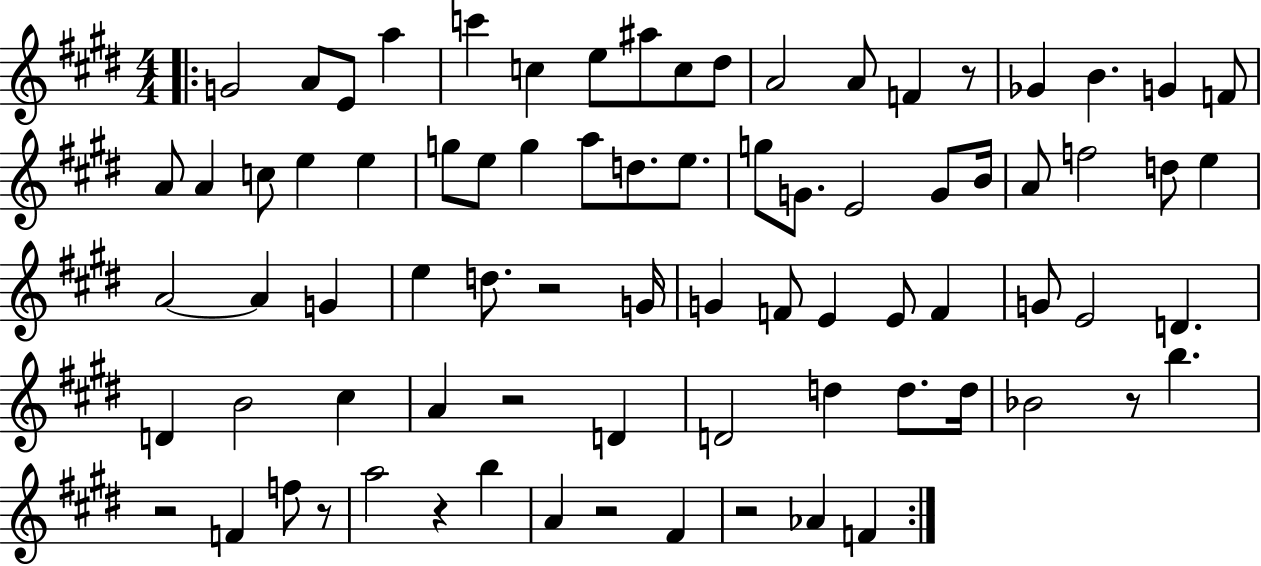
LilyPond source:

{
  \clef treble
  \numericTimeSignature
  \time 4/4
  \key e \major
  \repeat volta 2 { \bar ".|:" g'2 a'8 e'8 a''4 | c'''4 c''4 e''8 ais''8 c''8 dis''8 | a'2 a'8 f'4 r8 | ges'4 b'4. g'4 f'8 | \break a'8 a'4 c''8 e''4 e''4 | g''8 e''8 g''4 a''8 d''8. e''8. | g''8 g'8. e'2 g'8 b'16 | a'8 f''2 d''8 e''4 | \break a'2~ a'4 g'4 | e''4 d''8. r2 g'16 | g'4 f'8 e'4 e'8 f'4 | g'8 e'2 d'4. | \break d'4 b'2 cis''4 | a'4 r2 d'4 | d'2 d''4 d''8. d''16 | bes'2 r8 b''4. | \break r2 f'4 f''8 r8 | a''2 r4 b''4 | a'4 r2 fis'4 | r2 aes'4 f'4 | \break }
}